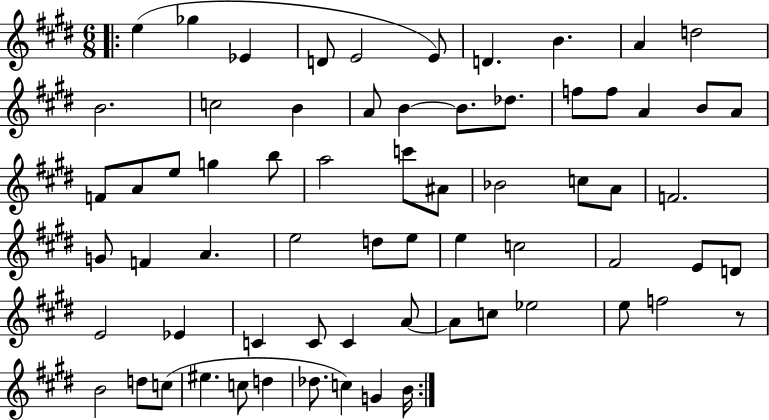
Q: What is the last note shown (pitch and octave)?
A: B4